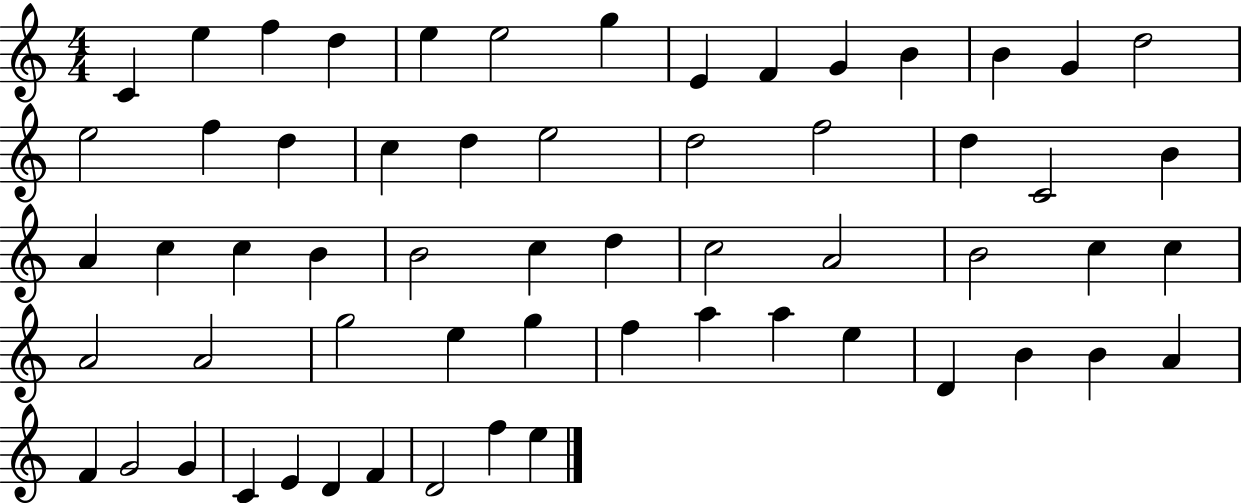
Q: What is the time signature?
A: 4/4